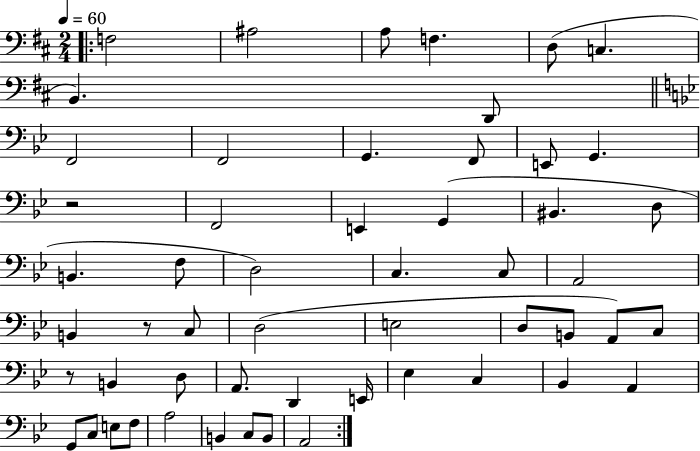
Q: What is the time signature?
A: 2/4